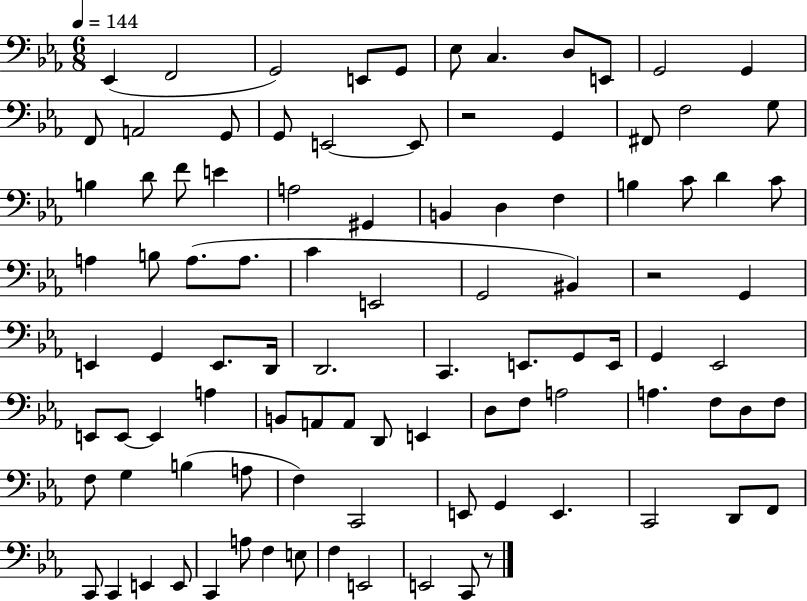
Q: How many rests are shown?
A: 3